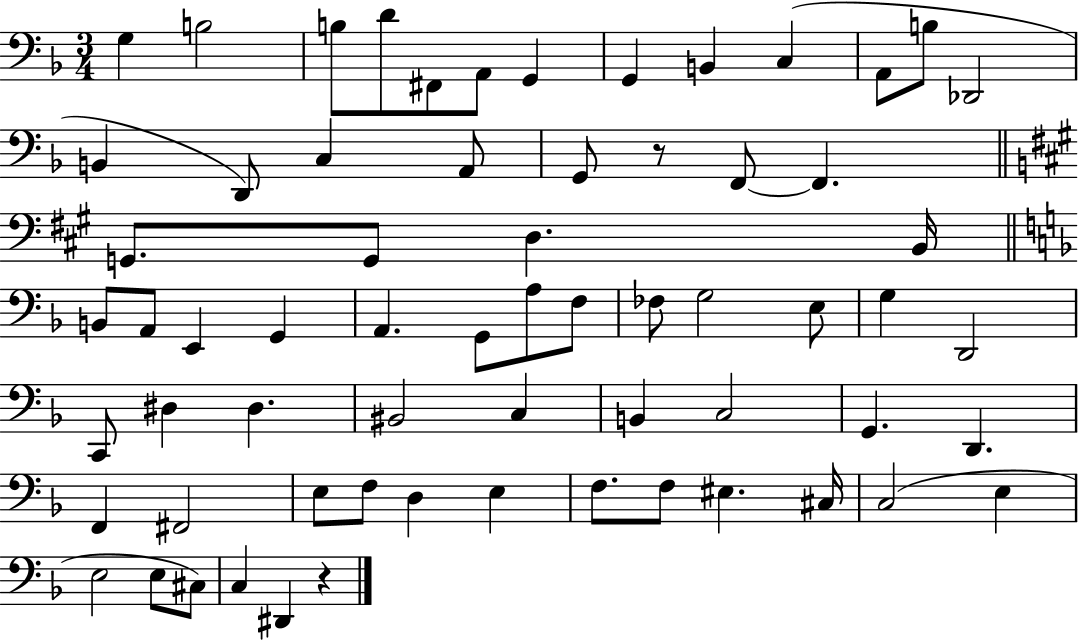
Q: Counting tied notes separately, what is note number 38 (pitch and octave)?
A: C2